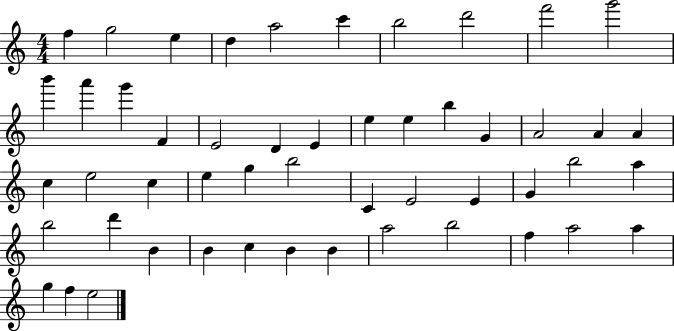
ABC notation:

X:1
T:
M:4/4
L:1/8
K:C
f2 g4 e2 | d2 a4 c'2 | b4 d'4 | f'4 g'4 |
b'2 a'2 g'2 F2 | E4 D2 E2 | e2 e2 b2 G2 | A4 A2 A2 |
c2 e4 c2 | e2 g2 b4 | C2 E4 E2 | G2 b4 a2 |
b4 d'2 B2 | B2 c2 B2 B2 | a4 b4 | f2 a4 a2 |
g2 f2 e4 |]